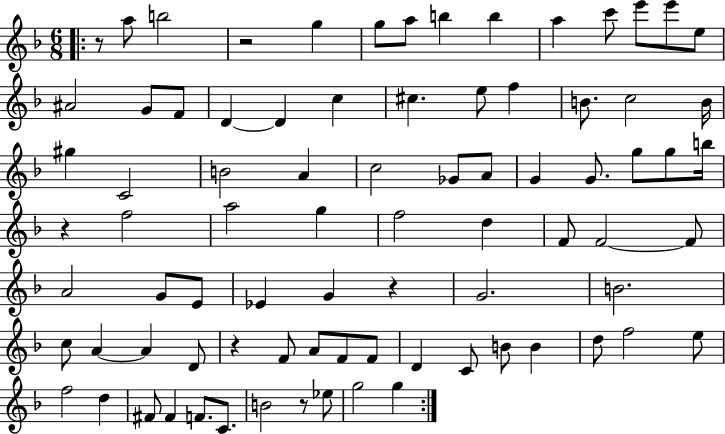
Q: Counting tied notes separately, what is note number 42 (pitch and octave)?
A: F4